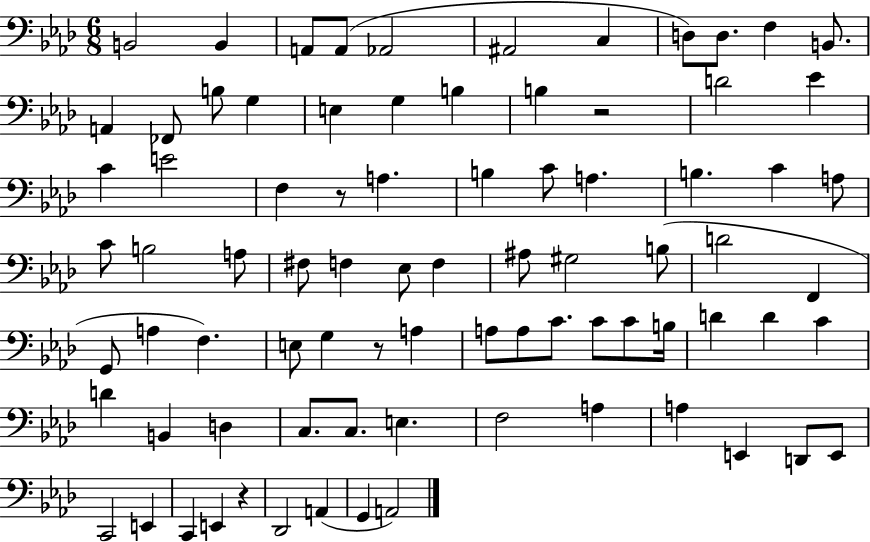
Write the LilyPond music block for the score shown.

{
  \clef bass
  \numericTimeSignature
  \time 6/8
  \key aes \major
  b,2 b,4 | a,8 a,8( aes,2 | ais,2 c4 | d8) d8. f4 b,8. | \break a,4 fes,8 b8 g4 | e4 g4 b4 | b4 r2 | d'2 ees'4 | \break c'4 e'2 | f4 r8 a4. | b4 c'8 a4. | b4. c'4 a8 | \break c'8 b2 a8 | fis8 f4 ees8 f4 | ais8 gis2 b8( | d'2 f,4 | \break g,8 a4 f4.) | e8 g4 r8 a4 | a8 a8 c'8. c'8 c'8 b16 | d'4 d'4 c'4 | \break d'4 b,4 d4 | c8. c8. e4. | f2 a4 | a4 e,4 d,8 e,8 | \break c,2 e,4 | c,4 e,4 r4 | des,2 a,4( | g,4 a,2) | \break \bar "|."
}